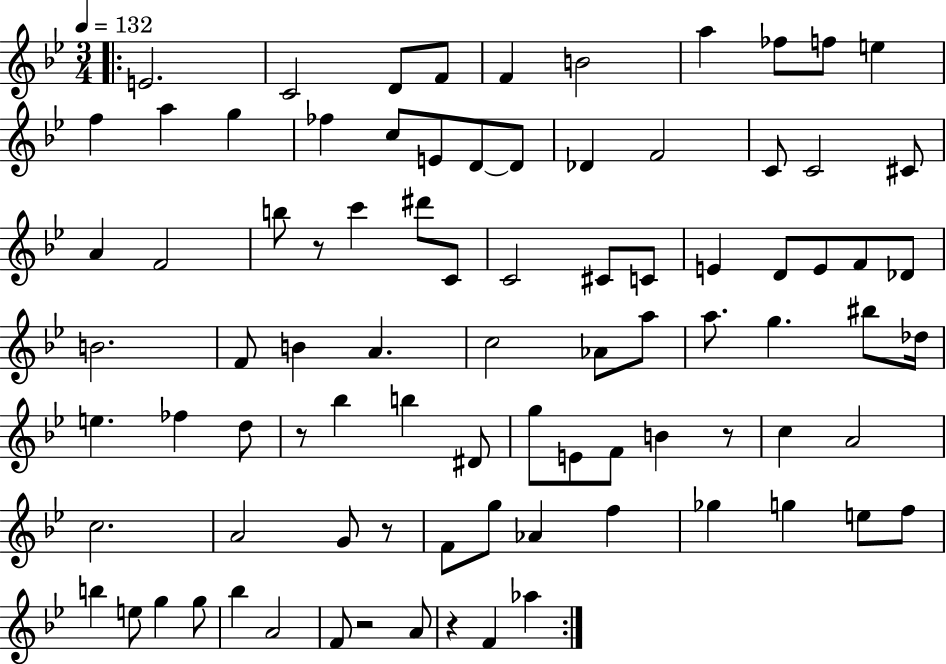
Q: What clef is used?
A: treble